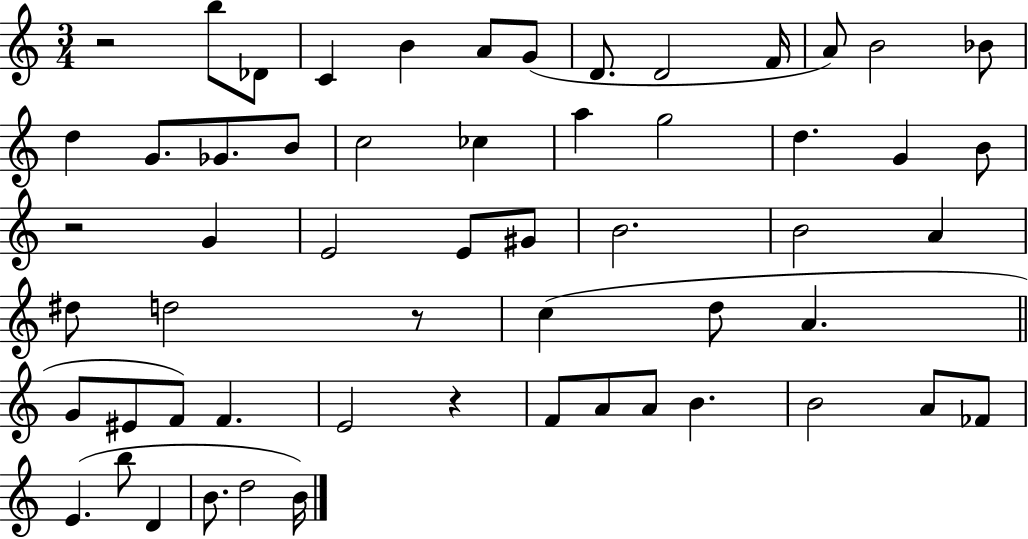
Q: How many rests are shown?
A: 4